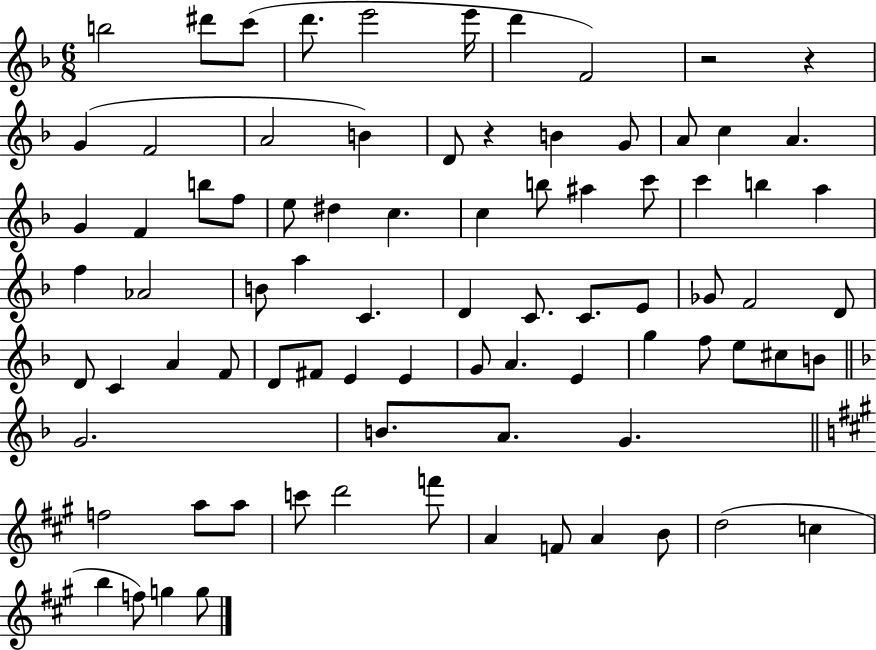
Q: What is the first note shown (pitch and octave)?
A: B5